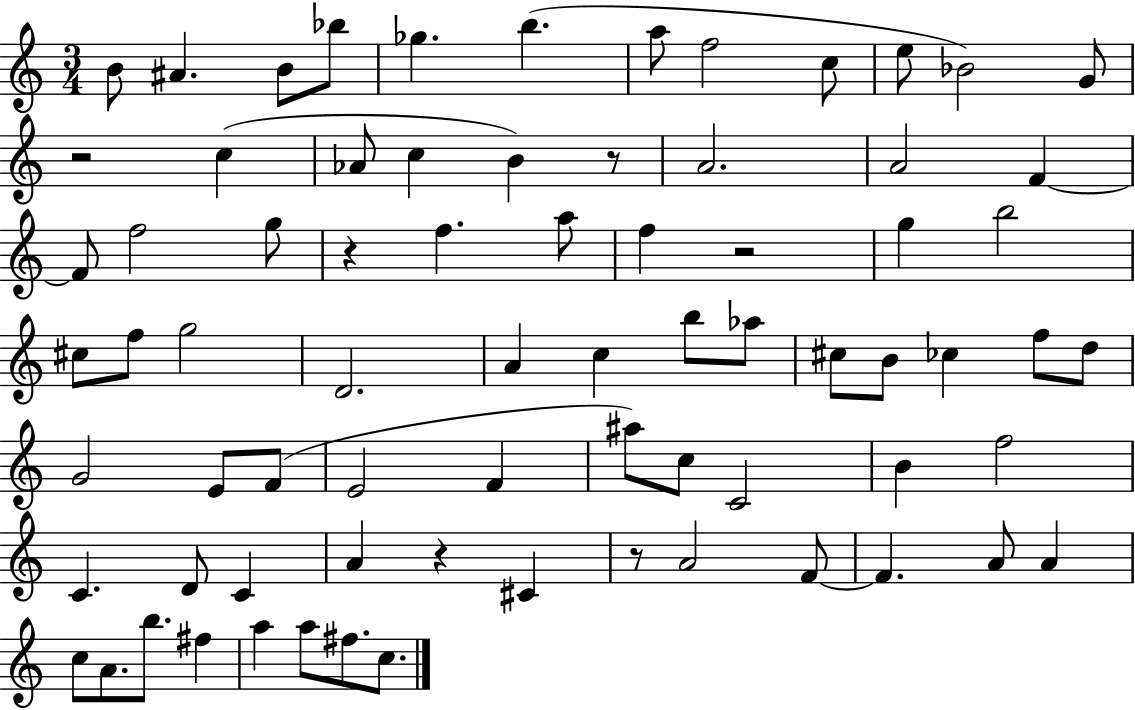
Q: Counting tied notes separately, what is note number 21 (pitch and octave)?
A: F5